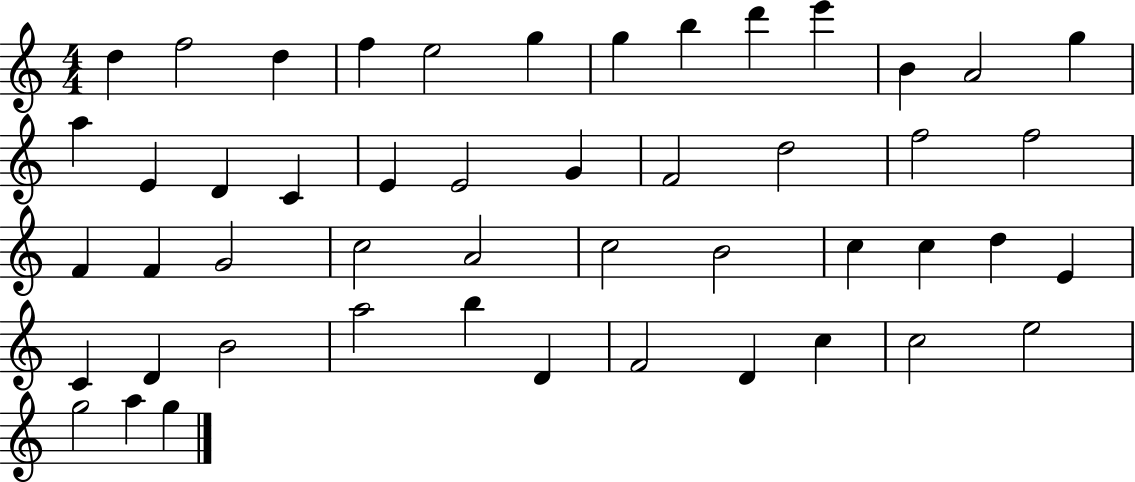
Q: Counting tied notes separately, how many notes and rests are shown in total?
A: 49